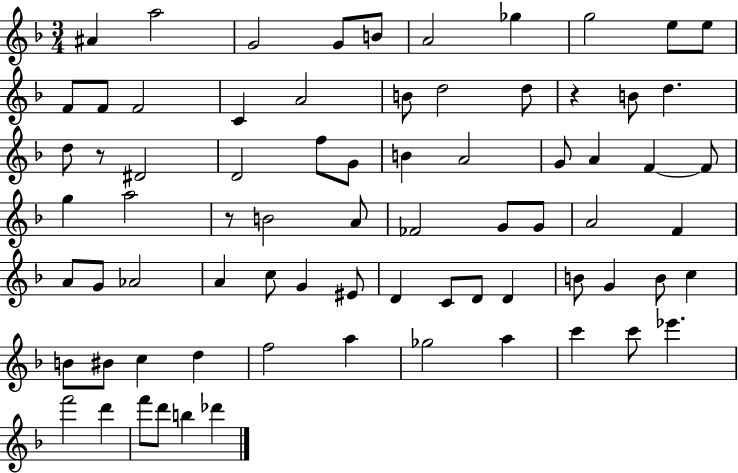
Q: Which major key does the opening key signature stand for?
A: F major